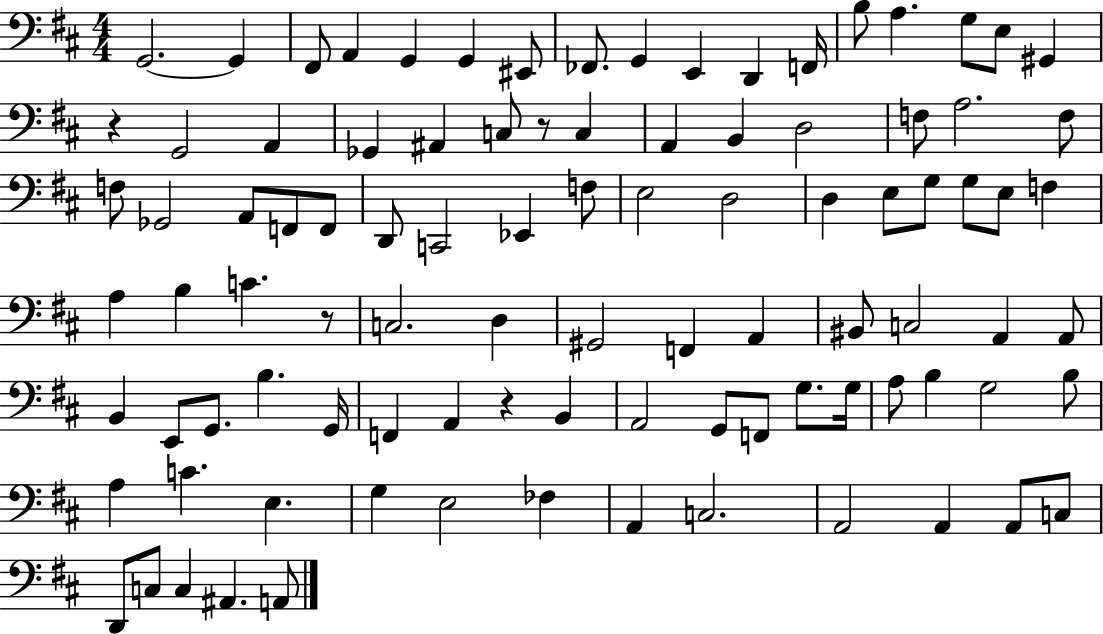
X:1
T:
M:4/4
L:1/8
K:D clef=bass
G,,6- G,,2 | F,, A,,2 G,,2 G,,2 ^E,, | _F,,3/2 G,,2 E,,2 D,,2 =F,,/2 | B, A,3 G, E, ^G,,2 |
z2 G,,4 A,,2 | _G,,2 ^A,,2 =C, z =C,2 | A,,2 B,,2 D,4 | =F, A,6 =F, |
=F, _G,,4 A,, =F,, =F,, | D,, =C,,4 _E,,2 =F, | E,4 D,4 | D,2 E, G, G, E, =F,2 |
A,2 B,2 =C3 z | =C,6 D,2 | ^G,,4 =F,,2 A,,2 | ^B,, =C,4 A,,2 A,, |
B,,2 E,, G,,3/2 B,3 G,,/2 | =F,,2 A,,2 z2 B,,2 | A,,4 G,, =F,, G,3/2 G,/2 | A, B,2 G,4 B, |
A,2 =C3 E,3 | G,2 E,4 _F,2 | A,,2 =C,6 | A,,4 A,,2 A,, =C, |
D,, =C, =C,2 ^A,,3 =A,, |]